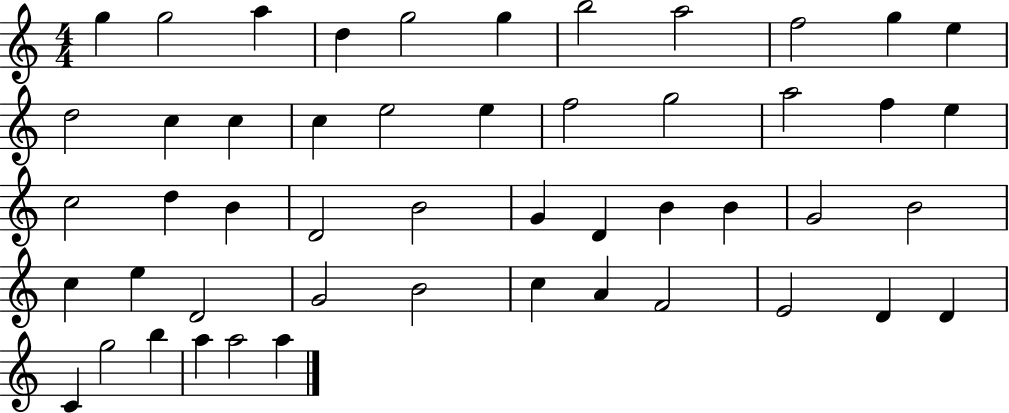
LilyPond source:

{
  \clef treble
  \numericTimeSignature
  \time 4/4
  \key c \major
  g''4 g''2 a''4 | d''4 g''2 g''4 | b''2 a''2 | f''2 g''4 e''4 | \break d''2 c''4 c''4 | c''4 e''2 e''4 | f''2 g''2 | a''2 f''4 e''4 | \break c''2 d''4 b'4 | d'2 b'2 | g'4 d'4 b'4 b'4 | g'2 b'2 | \break c''4 e''4 d'2 | g'2 b'2 | c''4 a'4 f'2 | e'2 d'4 d'4 | \break c'4 g''2 b''4 | a''4 a''2 a''4 | \bar "|."
}